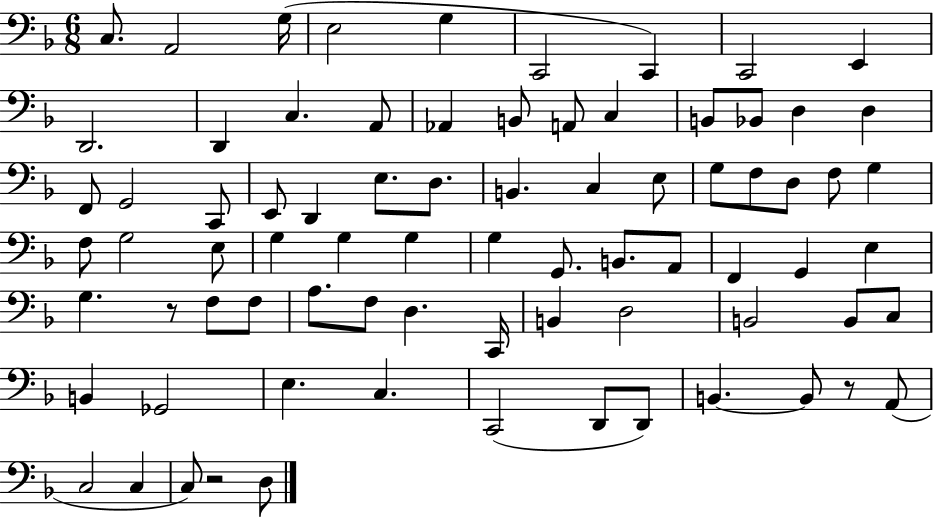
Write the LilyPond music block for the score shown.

{
  \clef bass
  \numericTimeSignature
  \time 6/8
  \key f \major
  c8. a,2 g16( | e2 g4 | c,2 c,4) | c,2 e,4 | \break d,2. | d,4 c4. a,8 | aes,4 b,8 a,8 c4 | b,8 bes,8 d4 d4 | \break f,8 g,2 c,8 | e,8 d,4 e8. d8. | b,4. c4 e8 | g8 f8 d8 f8 g4 | \break f8 g2 e8 | g4 g4 g4 | g4 g,8. b,8. a,8 | f,4 g,4 e4 | \break g4. r8 f8 f8 | a8. f8 d4. c,16 | b,4 d2 | b,2 b,8 c8 | \break b,4 ges,2 | e4. c4. | c,2( d,8 d,8) | b,4.~ b,8 r8 a,8( | \break c2 c4 | c8) r2 d8 | \bar "|."
}